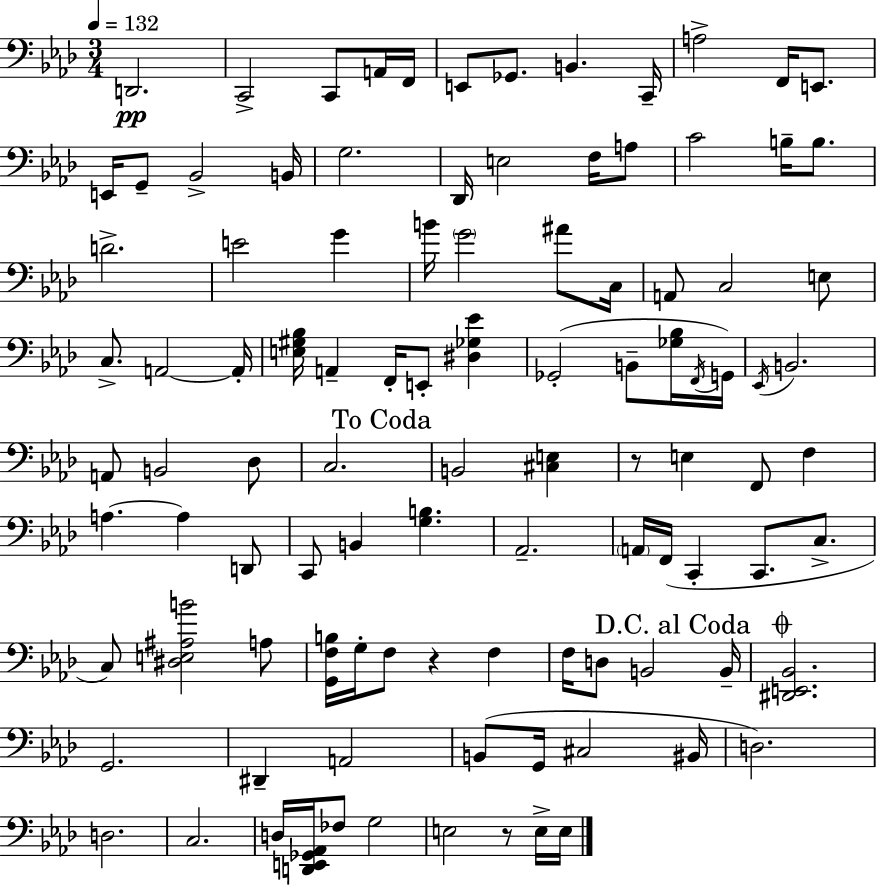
{
  \clef bass
  \numericTimeSignature
  \time 3/4
  \key f \minor
  \tempo 4 = 132
  d,2.\pp | c,2-> c,8 a,16 f,16 | e,8 ges,8. b,4. c,16-- | a2-> f,16 e,8. | \break e,16 g,8-- bes,2-> b,16 | g2. | des,16 e2 f16 a8 | c'2 b16-- b8. | \break d'2.-> | e'2 g'4 | b'16 \parenthesize g'2 ais'8 c16 | a,8 c2 e8 | \break c8.-> a,2~ a,16-. | <e gis bes>16 a,4-- f,16-. e,8-. <dis ges ees'>4 | ges,2-.( b,8-- <ges bes>16 \acciaccatura { f,16 } g,16) | \acciaccatura { ees,16 } b,2. | \break a,8 b,2 des8 | c2. | \once \override Score.RehearsalMark.break-visibility = #begin-of-line-invisible \once \override Score.RehearsalMark.self-alignment-X = #RIGHT \mark "To Coda" b,2 <cis e>4 | r8 e4 f,8 f4 | \break a4.~ a4 d,8 | c,8 b,4 <g b>4. | aes,2.-- | \parenthesize a,16 f,16( c,4-. c,8. c8.-> | \break c8) <dis e ais b'>2 a8 | <g, f b>16 g16-. f8 r4 f4 | f16 d8 b,2 b,16-- | \once \override Score.RehearsalMark.break-visibility = #begin-of-line-invisible \once \override Score.RehearsalMark.self-alignment-X = #RIGHT \mark "D.C. al Coda" <>^\markup { \musicglyph "scripts.coda" } <dis, e, bes,>2. | \break g,2. | dis,4-- a,2 | b,8( g,16 cis2 bis,16 | d2.) | \break d2. | c2. | d16 <d, e, ges, aes,>16 fes8 g2 | e2 r8 e16-> e16 | \break \bar "|."
}